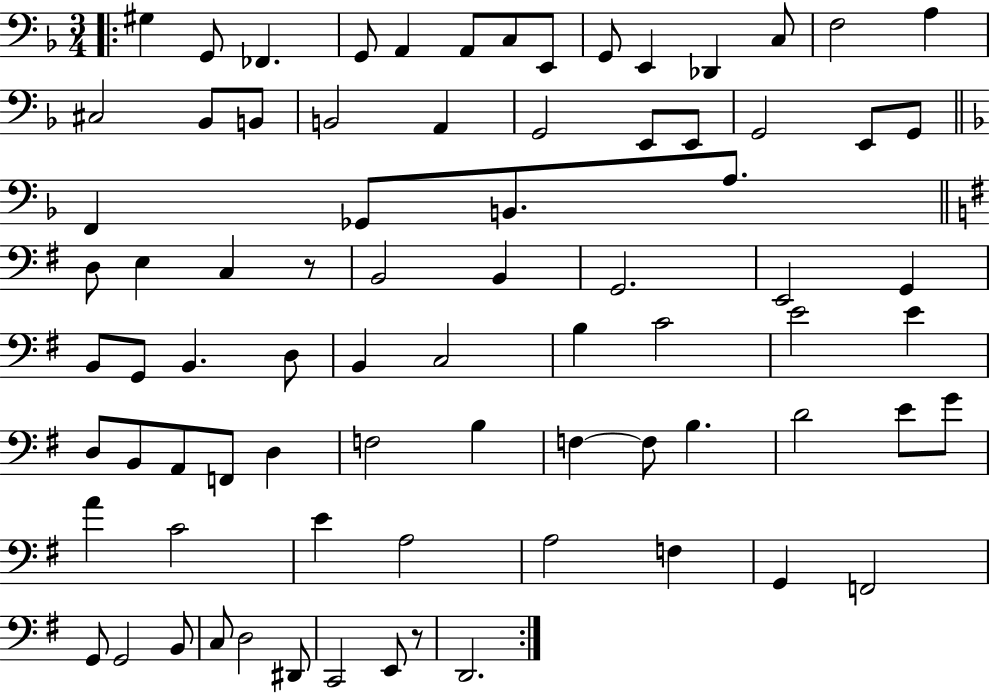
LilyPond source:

{
  \clef bass
  \numericTimeSignature
  \time 3/4
  \key f \major
  \repeat volta 2 { \bar ".|:" gis4 g,8 fes,4. | g,8 a,4 a,8 c8 e,8 | g,8 e,4 des,4 c8 | f2 a4 | \break cis2 bes,8 b,8 | b,2 a,4 | g,2 e,8 e,8 | g,2 e,8 g,8 | \break \bar "||" \break \key f \major f,4 ges,8 b,8. a8. | \bar "||" \break \key g \major d8 e4 c4 r8 | b,2 b,4 | g,2. | e,2 g,4 | \break b,8 g,8 b,4. d8 | b,4 c2 | b4 c'2 | e'2 e'4 | \break d8 b,8 a,8 f,8 d4 | f2 b4 | f4~ f8 b4. | d'2 e'8 g'8 | \break a'4 c'2 | e'4 a2 | a2 f4 | g,4 f,2 | \break g,8 g,2 b,8 | c8 d2 dis,8 | c,2 e,8 r8 | d,2. | \break }
}